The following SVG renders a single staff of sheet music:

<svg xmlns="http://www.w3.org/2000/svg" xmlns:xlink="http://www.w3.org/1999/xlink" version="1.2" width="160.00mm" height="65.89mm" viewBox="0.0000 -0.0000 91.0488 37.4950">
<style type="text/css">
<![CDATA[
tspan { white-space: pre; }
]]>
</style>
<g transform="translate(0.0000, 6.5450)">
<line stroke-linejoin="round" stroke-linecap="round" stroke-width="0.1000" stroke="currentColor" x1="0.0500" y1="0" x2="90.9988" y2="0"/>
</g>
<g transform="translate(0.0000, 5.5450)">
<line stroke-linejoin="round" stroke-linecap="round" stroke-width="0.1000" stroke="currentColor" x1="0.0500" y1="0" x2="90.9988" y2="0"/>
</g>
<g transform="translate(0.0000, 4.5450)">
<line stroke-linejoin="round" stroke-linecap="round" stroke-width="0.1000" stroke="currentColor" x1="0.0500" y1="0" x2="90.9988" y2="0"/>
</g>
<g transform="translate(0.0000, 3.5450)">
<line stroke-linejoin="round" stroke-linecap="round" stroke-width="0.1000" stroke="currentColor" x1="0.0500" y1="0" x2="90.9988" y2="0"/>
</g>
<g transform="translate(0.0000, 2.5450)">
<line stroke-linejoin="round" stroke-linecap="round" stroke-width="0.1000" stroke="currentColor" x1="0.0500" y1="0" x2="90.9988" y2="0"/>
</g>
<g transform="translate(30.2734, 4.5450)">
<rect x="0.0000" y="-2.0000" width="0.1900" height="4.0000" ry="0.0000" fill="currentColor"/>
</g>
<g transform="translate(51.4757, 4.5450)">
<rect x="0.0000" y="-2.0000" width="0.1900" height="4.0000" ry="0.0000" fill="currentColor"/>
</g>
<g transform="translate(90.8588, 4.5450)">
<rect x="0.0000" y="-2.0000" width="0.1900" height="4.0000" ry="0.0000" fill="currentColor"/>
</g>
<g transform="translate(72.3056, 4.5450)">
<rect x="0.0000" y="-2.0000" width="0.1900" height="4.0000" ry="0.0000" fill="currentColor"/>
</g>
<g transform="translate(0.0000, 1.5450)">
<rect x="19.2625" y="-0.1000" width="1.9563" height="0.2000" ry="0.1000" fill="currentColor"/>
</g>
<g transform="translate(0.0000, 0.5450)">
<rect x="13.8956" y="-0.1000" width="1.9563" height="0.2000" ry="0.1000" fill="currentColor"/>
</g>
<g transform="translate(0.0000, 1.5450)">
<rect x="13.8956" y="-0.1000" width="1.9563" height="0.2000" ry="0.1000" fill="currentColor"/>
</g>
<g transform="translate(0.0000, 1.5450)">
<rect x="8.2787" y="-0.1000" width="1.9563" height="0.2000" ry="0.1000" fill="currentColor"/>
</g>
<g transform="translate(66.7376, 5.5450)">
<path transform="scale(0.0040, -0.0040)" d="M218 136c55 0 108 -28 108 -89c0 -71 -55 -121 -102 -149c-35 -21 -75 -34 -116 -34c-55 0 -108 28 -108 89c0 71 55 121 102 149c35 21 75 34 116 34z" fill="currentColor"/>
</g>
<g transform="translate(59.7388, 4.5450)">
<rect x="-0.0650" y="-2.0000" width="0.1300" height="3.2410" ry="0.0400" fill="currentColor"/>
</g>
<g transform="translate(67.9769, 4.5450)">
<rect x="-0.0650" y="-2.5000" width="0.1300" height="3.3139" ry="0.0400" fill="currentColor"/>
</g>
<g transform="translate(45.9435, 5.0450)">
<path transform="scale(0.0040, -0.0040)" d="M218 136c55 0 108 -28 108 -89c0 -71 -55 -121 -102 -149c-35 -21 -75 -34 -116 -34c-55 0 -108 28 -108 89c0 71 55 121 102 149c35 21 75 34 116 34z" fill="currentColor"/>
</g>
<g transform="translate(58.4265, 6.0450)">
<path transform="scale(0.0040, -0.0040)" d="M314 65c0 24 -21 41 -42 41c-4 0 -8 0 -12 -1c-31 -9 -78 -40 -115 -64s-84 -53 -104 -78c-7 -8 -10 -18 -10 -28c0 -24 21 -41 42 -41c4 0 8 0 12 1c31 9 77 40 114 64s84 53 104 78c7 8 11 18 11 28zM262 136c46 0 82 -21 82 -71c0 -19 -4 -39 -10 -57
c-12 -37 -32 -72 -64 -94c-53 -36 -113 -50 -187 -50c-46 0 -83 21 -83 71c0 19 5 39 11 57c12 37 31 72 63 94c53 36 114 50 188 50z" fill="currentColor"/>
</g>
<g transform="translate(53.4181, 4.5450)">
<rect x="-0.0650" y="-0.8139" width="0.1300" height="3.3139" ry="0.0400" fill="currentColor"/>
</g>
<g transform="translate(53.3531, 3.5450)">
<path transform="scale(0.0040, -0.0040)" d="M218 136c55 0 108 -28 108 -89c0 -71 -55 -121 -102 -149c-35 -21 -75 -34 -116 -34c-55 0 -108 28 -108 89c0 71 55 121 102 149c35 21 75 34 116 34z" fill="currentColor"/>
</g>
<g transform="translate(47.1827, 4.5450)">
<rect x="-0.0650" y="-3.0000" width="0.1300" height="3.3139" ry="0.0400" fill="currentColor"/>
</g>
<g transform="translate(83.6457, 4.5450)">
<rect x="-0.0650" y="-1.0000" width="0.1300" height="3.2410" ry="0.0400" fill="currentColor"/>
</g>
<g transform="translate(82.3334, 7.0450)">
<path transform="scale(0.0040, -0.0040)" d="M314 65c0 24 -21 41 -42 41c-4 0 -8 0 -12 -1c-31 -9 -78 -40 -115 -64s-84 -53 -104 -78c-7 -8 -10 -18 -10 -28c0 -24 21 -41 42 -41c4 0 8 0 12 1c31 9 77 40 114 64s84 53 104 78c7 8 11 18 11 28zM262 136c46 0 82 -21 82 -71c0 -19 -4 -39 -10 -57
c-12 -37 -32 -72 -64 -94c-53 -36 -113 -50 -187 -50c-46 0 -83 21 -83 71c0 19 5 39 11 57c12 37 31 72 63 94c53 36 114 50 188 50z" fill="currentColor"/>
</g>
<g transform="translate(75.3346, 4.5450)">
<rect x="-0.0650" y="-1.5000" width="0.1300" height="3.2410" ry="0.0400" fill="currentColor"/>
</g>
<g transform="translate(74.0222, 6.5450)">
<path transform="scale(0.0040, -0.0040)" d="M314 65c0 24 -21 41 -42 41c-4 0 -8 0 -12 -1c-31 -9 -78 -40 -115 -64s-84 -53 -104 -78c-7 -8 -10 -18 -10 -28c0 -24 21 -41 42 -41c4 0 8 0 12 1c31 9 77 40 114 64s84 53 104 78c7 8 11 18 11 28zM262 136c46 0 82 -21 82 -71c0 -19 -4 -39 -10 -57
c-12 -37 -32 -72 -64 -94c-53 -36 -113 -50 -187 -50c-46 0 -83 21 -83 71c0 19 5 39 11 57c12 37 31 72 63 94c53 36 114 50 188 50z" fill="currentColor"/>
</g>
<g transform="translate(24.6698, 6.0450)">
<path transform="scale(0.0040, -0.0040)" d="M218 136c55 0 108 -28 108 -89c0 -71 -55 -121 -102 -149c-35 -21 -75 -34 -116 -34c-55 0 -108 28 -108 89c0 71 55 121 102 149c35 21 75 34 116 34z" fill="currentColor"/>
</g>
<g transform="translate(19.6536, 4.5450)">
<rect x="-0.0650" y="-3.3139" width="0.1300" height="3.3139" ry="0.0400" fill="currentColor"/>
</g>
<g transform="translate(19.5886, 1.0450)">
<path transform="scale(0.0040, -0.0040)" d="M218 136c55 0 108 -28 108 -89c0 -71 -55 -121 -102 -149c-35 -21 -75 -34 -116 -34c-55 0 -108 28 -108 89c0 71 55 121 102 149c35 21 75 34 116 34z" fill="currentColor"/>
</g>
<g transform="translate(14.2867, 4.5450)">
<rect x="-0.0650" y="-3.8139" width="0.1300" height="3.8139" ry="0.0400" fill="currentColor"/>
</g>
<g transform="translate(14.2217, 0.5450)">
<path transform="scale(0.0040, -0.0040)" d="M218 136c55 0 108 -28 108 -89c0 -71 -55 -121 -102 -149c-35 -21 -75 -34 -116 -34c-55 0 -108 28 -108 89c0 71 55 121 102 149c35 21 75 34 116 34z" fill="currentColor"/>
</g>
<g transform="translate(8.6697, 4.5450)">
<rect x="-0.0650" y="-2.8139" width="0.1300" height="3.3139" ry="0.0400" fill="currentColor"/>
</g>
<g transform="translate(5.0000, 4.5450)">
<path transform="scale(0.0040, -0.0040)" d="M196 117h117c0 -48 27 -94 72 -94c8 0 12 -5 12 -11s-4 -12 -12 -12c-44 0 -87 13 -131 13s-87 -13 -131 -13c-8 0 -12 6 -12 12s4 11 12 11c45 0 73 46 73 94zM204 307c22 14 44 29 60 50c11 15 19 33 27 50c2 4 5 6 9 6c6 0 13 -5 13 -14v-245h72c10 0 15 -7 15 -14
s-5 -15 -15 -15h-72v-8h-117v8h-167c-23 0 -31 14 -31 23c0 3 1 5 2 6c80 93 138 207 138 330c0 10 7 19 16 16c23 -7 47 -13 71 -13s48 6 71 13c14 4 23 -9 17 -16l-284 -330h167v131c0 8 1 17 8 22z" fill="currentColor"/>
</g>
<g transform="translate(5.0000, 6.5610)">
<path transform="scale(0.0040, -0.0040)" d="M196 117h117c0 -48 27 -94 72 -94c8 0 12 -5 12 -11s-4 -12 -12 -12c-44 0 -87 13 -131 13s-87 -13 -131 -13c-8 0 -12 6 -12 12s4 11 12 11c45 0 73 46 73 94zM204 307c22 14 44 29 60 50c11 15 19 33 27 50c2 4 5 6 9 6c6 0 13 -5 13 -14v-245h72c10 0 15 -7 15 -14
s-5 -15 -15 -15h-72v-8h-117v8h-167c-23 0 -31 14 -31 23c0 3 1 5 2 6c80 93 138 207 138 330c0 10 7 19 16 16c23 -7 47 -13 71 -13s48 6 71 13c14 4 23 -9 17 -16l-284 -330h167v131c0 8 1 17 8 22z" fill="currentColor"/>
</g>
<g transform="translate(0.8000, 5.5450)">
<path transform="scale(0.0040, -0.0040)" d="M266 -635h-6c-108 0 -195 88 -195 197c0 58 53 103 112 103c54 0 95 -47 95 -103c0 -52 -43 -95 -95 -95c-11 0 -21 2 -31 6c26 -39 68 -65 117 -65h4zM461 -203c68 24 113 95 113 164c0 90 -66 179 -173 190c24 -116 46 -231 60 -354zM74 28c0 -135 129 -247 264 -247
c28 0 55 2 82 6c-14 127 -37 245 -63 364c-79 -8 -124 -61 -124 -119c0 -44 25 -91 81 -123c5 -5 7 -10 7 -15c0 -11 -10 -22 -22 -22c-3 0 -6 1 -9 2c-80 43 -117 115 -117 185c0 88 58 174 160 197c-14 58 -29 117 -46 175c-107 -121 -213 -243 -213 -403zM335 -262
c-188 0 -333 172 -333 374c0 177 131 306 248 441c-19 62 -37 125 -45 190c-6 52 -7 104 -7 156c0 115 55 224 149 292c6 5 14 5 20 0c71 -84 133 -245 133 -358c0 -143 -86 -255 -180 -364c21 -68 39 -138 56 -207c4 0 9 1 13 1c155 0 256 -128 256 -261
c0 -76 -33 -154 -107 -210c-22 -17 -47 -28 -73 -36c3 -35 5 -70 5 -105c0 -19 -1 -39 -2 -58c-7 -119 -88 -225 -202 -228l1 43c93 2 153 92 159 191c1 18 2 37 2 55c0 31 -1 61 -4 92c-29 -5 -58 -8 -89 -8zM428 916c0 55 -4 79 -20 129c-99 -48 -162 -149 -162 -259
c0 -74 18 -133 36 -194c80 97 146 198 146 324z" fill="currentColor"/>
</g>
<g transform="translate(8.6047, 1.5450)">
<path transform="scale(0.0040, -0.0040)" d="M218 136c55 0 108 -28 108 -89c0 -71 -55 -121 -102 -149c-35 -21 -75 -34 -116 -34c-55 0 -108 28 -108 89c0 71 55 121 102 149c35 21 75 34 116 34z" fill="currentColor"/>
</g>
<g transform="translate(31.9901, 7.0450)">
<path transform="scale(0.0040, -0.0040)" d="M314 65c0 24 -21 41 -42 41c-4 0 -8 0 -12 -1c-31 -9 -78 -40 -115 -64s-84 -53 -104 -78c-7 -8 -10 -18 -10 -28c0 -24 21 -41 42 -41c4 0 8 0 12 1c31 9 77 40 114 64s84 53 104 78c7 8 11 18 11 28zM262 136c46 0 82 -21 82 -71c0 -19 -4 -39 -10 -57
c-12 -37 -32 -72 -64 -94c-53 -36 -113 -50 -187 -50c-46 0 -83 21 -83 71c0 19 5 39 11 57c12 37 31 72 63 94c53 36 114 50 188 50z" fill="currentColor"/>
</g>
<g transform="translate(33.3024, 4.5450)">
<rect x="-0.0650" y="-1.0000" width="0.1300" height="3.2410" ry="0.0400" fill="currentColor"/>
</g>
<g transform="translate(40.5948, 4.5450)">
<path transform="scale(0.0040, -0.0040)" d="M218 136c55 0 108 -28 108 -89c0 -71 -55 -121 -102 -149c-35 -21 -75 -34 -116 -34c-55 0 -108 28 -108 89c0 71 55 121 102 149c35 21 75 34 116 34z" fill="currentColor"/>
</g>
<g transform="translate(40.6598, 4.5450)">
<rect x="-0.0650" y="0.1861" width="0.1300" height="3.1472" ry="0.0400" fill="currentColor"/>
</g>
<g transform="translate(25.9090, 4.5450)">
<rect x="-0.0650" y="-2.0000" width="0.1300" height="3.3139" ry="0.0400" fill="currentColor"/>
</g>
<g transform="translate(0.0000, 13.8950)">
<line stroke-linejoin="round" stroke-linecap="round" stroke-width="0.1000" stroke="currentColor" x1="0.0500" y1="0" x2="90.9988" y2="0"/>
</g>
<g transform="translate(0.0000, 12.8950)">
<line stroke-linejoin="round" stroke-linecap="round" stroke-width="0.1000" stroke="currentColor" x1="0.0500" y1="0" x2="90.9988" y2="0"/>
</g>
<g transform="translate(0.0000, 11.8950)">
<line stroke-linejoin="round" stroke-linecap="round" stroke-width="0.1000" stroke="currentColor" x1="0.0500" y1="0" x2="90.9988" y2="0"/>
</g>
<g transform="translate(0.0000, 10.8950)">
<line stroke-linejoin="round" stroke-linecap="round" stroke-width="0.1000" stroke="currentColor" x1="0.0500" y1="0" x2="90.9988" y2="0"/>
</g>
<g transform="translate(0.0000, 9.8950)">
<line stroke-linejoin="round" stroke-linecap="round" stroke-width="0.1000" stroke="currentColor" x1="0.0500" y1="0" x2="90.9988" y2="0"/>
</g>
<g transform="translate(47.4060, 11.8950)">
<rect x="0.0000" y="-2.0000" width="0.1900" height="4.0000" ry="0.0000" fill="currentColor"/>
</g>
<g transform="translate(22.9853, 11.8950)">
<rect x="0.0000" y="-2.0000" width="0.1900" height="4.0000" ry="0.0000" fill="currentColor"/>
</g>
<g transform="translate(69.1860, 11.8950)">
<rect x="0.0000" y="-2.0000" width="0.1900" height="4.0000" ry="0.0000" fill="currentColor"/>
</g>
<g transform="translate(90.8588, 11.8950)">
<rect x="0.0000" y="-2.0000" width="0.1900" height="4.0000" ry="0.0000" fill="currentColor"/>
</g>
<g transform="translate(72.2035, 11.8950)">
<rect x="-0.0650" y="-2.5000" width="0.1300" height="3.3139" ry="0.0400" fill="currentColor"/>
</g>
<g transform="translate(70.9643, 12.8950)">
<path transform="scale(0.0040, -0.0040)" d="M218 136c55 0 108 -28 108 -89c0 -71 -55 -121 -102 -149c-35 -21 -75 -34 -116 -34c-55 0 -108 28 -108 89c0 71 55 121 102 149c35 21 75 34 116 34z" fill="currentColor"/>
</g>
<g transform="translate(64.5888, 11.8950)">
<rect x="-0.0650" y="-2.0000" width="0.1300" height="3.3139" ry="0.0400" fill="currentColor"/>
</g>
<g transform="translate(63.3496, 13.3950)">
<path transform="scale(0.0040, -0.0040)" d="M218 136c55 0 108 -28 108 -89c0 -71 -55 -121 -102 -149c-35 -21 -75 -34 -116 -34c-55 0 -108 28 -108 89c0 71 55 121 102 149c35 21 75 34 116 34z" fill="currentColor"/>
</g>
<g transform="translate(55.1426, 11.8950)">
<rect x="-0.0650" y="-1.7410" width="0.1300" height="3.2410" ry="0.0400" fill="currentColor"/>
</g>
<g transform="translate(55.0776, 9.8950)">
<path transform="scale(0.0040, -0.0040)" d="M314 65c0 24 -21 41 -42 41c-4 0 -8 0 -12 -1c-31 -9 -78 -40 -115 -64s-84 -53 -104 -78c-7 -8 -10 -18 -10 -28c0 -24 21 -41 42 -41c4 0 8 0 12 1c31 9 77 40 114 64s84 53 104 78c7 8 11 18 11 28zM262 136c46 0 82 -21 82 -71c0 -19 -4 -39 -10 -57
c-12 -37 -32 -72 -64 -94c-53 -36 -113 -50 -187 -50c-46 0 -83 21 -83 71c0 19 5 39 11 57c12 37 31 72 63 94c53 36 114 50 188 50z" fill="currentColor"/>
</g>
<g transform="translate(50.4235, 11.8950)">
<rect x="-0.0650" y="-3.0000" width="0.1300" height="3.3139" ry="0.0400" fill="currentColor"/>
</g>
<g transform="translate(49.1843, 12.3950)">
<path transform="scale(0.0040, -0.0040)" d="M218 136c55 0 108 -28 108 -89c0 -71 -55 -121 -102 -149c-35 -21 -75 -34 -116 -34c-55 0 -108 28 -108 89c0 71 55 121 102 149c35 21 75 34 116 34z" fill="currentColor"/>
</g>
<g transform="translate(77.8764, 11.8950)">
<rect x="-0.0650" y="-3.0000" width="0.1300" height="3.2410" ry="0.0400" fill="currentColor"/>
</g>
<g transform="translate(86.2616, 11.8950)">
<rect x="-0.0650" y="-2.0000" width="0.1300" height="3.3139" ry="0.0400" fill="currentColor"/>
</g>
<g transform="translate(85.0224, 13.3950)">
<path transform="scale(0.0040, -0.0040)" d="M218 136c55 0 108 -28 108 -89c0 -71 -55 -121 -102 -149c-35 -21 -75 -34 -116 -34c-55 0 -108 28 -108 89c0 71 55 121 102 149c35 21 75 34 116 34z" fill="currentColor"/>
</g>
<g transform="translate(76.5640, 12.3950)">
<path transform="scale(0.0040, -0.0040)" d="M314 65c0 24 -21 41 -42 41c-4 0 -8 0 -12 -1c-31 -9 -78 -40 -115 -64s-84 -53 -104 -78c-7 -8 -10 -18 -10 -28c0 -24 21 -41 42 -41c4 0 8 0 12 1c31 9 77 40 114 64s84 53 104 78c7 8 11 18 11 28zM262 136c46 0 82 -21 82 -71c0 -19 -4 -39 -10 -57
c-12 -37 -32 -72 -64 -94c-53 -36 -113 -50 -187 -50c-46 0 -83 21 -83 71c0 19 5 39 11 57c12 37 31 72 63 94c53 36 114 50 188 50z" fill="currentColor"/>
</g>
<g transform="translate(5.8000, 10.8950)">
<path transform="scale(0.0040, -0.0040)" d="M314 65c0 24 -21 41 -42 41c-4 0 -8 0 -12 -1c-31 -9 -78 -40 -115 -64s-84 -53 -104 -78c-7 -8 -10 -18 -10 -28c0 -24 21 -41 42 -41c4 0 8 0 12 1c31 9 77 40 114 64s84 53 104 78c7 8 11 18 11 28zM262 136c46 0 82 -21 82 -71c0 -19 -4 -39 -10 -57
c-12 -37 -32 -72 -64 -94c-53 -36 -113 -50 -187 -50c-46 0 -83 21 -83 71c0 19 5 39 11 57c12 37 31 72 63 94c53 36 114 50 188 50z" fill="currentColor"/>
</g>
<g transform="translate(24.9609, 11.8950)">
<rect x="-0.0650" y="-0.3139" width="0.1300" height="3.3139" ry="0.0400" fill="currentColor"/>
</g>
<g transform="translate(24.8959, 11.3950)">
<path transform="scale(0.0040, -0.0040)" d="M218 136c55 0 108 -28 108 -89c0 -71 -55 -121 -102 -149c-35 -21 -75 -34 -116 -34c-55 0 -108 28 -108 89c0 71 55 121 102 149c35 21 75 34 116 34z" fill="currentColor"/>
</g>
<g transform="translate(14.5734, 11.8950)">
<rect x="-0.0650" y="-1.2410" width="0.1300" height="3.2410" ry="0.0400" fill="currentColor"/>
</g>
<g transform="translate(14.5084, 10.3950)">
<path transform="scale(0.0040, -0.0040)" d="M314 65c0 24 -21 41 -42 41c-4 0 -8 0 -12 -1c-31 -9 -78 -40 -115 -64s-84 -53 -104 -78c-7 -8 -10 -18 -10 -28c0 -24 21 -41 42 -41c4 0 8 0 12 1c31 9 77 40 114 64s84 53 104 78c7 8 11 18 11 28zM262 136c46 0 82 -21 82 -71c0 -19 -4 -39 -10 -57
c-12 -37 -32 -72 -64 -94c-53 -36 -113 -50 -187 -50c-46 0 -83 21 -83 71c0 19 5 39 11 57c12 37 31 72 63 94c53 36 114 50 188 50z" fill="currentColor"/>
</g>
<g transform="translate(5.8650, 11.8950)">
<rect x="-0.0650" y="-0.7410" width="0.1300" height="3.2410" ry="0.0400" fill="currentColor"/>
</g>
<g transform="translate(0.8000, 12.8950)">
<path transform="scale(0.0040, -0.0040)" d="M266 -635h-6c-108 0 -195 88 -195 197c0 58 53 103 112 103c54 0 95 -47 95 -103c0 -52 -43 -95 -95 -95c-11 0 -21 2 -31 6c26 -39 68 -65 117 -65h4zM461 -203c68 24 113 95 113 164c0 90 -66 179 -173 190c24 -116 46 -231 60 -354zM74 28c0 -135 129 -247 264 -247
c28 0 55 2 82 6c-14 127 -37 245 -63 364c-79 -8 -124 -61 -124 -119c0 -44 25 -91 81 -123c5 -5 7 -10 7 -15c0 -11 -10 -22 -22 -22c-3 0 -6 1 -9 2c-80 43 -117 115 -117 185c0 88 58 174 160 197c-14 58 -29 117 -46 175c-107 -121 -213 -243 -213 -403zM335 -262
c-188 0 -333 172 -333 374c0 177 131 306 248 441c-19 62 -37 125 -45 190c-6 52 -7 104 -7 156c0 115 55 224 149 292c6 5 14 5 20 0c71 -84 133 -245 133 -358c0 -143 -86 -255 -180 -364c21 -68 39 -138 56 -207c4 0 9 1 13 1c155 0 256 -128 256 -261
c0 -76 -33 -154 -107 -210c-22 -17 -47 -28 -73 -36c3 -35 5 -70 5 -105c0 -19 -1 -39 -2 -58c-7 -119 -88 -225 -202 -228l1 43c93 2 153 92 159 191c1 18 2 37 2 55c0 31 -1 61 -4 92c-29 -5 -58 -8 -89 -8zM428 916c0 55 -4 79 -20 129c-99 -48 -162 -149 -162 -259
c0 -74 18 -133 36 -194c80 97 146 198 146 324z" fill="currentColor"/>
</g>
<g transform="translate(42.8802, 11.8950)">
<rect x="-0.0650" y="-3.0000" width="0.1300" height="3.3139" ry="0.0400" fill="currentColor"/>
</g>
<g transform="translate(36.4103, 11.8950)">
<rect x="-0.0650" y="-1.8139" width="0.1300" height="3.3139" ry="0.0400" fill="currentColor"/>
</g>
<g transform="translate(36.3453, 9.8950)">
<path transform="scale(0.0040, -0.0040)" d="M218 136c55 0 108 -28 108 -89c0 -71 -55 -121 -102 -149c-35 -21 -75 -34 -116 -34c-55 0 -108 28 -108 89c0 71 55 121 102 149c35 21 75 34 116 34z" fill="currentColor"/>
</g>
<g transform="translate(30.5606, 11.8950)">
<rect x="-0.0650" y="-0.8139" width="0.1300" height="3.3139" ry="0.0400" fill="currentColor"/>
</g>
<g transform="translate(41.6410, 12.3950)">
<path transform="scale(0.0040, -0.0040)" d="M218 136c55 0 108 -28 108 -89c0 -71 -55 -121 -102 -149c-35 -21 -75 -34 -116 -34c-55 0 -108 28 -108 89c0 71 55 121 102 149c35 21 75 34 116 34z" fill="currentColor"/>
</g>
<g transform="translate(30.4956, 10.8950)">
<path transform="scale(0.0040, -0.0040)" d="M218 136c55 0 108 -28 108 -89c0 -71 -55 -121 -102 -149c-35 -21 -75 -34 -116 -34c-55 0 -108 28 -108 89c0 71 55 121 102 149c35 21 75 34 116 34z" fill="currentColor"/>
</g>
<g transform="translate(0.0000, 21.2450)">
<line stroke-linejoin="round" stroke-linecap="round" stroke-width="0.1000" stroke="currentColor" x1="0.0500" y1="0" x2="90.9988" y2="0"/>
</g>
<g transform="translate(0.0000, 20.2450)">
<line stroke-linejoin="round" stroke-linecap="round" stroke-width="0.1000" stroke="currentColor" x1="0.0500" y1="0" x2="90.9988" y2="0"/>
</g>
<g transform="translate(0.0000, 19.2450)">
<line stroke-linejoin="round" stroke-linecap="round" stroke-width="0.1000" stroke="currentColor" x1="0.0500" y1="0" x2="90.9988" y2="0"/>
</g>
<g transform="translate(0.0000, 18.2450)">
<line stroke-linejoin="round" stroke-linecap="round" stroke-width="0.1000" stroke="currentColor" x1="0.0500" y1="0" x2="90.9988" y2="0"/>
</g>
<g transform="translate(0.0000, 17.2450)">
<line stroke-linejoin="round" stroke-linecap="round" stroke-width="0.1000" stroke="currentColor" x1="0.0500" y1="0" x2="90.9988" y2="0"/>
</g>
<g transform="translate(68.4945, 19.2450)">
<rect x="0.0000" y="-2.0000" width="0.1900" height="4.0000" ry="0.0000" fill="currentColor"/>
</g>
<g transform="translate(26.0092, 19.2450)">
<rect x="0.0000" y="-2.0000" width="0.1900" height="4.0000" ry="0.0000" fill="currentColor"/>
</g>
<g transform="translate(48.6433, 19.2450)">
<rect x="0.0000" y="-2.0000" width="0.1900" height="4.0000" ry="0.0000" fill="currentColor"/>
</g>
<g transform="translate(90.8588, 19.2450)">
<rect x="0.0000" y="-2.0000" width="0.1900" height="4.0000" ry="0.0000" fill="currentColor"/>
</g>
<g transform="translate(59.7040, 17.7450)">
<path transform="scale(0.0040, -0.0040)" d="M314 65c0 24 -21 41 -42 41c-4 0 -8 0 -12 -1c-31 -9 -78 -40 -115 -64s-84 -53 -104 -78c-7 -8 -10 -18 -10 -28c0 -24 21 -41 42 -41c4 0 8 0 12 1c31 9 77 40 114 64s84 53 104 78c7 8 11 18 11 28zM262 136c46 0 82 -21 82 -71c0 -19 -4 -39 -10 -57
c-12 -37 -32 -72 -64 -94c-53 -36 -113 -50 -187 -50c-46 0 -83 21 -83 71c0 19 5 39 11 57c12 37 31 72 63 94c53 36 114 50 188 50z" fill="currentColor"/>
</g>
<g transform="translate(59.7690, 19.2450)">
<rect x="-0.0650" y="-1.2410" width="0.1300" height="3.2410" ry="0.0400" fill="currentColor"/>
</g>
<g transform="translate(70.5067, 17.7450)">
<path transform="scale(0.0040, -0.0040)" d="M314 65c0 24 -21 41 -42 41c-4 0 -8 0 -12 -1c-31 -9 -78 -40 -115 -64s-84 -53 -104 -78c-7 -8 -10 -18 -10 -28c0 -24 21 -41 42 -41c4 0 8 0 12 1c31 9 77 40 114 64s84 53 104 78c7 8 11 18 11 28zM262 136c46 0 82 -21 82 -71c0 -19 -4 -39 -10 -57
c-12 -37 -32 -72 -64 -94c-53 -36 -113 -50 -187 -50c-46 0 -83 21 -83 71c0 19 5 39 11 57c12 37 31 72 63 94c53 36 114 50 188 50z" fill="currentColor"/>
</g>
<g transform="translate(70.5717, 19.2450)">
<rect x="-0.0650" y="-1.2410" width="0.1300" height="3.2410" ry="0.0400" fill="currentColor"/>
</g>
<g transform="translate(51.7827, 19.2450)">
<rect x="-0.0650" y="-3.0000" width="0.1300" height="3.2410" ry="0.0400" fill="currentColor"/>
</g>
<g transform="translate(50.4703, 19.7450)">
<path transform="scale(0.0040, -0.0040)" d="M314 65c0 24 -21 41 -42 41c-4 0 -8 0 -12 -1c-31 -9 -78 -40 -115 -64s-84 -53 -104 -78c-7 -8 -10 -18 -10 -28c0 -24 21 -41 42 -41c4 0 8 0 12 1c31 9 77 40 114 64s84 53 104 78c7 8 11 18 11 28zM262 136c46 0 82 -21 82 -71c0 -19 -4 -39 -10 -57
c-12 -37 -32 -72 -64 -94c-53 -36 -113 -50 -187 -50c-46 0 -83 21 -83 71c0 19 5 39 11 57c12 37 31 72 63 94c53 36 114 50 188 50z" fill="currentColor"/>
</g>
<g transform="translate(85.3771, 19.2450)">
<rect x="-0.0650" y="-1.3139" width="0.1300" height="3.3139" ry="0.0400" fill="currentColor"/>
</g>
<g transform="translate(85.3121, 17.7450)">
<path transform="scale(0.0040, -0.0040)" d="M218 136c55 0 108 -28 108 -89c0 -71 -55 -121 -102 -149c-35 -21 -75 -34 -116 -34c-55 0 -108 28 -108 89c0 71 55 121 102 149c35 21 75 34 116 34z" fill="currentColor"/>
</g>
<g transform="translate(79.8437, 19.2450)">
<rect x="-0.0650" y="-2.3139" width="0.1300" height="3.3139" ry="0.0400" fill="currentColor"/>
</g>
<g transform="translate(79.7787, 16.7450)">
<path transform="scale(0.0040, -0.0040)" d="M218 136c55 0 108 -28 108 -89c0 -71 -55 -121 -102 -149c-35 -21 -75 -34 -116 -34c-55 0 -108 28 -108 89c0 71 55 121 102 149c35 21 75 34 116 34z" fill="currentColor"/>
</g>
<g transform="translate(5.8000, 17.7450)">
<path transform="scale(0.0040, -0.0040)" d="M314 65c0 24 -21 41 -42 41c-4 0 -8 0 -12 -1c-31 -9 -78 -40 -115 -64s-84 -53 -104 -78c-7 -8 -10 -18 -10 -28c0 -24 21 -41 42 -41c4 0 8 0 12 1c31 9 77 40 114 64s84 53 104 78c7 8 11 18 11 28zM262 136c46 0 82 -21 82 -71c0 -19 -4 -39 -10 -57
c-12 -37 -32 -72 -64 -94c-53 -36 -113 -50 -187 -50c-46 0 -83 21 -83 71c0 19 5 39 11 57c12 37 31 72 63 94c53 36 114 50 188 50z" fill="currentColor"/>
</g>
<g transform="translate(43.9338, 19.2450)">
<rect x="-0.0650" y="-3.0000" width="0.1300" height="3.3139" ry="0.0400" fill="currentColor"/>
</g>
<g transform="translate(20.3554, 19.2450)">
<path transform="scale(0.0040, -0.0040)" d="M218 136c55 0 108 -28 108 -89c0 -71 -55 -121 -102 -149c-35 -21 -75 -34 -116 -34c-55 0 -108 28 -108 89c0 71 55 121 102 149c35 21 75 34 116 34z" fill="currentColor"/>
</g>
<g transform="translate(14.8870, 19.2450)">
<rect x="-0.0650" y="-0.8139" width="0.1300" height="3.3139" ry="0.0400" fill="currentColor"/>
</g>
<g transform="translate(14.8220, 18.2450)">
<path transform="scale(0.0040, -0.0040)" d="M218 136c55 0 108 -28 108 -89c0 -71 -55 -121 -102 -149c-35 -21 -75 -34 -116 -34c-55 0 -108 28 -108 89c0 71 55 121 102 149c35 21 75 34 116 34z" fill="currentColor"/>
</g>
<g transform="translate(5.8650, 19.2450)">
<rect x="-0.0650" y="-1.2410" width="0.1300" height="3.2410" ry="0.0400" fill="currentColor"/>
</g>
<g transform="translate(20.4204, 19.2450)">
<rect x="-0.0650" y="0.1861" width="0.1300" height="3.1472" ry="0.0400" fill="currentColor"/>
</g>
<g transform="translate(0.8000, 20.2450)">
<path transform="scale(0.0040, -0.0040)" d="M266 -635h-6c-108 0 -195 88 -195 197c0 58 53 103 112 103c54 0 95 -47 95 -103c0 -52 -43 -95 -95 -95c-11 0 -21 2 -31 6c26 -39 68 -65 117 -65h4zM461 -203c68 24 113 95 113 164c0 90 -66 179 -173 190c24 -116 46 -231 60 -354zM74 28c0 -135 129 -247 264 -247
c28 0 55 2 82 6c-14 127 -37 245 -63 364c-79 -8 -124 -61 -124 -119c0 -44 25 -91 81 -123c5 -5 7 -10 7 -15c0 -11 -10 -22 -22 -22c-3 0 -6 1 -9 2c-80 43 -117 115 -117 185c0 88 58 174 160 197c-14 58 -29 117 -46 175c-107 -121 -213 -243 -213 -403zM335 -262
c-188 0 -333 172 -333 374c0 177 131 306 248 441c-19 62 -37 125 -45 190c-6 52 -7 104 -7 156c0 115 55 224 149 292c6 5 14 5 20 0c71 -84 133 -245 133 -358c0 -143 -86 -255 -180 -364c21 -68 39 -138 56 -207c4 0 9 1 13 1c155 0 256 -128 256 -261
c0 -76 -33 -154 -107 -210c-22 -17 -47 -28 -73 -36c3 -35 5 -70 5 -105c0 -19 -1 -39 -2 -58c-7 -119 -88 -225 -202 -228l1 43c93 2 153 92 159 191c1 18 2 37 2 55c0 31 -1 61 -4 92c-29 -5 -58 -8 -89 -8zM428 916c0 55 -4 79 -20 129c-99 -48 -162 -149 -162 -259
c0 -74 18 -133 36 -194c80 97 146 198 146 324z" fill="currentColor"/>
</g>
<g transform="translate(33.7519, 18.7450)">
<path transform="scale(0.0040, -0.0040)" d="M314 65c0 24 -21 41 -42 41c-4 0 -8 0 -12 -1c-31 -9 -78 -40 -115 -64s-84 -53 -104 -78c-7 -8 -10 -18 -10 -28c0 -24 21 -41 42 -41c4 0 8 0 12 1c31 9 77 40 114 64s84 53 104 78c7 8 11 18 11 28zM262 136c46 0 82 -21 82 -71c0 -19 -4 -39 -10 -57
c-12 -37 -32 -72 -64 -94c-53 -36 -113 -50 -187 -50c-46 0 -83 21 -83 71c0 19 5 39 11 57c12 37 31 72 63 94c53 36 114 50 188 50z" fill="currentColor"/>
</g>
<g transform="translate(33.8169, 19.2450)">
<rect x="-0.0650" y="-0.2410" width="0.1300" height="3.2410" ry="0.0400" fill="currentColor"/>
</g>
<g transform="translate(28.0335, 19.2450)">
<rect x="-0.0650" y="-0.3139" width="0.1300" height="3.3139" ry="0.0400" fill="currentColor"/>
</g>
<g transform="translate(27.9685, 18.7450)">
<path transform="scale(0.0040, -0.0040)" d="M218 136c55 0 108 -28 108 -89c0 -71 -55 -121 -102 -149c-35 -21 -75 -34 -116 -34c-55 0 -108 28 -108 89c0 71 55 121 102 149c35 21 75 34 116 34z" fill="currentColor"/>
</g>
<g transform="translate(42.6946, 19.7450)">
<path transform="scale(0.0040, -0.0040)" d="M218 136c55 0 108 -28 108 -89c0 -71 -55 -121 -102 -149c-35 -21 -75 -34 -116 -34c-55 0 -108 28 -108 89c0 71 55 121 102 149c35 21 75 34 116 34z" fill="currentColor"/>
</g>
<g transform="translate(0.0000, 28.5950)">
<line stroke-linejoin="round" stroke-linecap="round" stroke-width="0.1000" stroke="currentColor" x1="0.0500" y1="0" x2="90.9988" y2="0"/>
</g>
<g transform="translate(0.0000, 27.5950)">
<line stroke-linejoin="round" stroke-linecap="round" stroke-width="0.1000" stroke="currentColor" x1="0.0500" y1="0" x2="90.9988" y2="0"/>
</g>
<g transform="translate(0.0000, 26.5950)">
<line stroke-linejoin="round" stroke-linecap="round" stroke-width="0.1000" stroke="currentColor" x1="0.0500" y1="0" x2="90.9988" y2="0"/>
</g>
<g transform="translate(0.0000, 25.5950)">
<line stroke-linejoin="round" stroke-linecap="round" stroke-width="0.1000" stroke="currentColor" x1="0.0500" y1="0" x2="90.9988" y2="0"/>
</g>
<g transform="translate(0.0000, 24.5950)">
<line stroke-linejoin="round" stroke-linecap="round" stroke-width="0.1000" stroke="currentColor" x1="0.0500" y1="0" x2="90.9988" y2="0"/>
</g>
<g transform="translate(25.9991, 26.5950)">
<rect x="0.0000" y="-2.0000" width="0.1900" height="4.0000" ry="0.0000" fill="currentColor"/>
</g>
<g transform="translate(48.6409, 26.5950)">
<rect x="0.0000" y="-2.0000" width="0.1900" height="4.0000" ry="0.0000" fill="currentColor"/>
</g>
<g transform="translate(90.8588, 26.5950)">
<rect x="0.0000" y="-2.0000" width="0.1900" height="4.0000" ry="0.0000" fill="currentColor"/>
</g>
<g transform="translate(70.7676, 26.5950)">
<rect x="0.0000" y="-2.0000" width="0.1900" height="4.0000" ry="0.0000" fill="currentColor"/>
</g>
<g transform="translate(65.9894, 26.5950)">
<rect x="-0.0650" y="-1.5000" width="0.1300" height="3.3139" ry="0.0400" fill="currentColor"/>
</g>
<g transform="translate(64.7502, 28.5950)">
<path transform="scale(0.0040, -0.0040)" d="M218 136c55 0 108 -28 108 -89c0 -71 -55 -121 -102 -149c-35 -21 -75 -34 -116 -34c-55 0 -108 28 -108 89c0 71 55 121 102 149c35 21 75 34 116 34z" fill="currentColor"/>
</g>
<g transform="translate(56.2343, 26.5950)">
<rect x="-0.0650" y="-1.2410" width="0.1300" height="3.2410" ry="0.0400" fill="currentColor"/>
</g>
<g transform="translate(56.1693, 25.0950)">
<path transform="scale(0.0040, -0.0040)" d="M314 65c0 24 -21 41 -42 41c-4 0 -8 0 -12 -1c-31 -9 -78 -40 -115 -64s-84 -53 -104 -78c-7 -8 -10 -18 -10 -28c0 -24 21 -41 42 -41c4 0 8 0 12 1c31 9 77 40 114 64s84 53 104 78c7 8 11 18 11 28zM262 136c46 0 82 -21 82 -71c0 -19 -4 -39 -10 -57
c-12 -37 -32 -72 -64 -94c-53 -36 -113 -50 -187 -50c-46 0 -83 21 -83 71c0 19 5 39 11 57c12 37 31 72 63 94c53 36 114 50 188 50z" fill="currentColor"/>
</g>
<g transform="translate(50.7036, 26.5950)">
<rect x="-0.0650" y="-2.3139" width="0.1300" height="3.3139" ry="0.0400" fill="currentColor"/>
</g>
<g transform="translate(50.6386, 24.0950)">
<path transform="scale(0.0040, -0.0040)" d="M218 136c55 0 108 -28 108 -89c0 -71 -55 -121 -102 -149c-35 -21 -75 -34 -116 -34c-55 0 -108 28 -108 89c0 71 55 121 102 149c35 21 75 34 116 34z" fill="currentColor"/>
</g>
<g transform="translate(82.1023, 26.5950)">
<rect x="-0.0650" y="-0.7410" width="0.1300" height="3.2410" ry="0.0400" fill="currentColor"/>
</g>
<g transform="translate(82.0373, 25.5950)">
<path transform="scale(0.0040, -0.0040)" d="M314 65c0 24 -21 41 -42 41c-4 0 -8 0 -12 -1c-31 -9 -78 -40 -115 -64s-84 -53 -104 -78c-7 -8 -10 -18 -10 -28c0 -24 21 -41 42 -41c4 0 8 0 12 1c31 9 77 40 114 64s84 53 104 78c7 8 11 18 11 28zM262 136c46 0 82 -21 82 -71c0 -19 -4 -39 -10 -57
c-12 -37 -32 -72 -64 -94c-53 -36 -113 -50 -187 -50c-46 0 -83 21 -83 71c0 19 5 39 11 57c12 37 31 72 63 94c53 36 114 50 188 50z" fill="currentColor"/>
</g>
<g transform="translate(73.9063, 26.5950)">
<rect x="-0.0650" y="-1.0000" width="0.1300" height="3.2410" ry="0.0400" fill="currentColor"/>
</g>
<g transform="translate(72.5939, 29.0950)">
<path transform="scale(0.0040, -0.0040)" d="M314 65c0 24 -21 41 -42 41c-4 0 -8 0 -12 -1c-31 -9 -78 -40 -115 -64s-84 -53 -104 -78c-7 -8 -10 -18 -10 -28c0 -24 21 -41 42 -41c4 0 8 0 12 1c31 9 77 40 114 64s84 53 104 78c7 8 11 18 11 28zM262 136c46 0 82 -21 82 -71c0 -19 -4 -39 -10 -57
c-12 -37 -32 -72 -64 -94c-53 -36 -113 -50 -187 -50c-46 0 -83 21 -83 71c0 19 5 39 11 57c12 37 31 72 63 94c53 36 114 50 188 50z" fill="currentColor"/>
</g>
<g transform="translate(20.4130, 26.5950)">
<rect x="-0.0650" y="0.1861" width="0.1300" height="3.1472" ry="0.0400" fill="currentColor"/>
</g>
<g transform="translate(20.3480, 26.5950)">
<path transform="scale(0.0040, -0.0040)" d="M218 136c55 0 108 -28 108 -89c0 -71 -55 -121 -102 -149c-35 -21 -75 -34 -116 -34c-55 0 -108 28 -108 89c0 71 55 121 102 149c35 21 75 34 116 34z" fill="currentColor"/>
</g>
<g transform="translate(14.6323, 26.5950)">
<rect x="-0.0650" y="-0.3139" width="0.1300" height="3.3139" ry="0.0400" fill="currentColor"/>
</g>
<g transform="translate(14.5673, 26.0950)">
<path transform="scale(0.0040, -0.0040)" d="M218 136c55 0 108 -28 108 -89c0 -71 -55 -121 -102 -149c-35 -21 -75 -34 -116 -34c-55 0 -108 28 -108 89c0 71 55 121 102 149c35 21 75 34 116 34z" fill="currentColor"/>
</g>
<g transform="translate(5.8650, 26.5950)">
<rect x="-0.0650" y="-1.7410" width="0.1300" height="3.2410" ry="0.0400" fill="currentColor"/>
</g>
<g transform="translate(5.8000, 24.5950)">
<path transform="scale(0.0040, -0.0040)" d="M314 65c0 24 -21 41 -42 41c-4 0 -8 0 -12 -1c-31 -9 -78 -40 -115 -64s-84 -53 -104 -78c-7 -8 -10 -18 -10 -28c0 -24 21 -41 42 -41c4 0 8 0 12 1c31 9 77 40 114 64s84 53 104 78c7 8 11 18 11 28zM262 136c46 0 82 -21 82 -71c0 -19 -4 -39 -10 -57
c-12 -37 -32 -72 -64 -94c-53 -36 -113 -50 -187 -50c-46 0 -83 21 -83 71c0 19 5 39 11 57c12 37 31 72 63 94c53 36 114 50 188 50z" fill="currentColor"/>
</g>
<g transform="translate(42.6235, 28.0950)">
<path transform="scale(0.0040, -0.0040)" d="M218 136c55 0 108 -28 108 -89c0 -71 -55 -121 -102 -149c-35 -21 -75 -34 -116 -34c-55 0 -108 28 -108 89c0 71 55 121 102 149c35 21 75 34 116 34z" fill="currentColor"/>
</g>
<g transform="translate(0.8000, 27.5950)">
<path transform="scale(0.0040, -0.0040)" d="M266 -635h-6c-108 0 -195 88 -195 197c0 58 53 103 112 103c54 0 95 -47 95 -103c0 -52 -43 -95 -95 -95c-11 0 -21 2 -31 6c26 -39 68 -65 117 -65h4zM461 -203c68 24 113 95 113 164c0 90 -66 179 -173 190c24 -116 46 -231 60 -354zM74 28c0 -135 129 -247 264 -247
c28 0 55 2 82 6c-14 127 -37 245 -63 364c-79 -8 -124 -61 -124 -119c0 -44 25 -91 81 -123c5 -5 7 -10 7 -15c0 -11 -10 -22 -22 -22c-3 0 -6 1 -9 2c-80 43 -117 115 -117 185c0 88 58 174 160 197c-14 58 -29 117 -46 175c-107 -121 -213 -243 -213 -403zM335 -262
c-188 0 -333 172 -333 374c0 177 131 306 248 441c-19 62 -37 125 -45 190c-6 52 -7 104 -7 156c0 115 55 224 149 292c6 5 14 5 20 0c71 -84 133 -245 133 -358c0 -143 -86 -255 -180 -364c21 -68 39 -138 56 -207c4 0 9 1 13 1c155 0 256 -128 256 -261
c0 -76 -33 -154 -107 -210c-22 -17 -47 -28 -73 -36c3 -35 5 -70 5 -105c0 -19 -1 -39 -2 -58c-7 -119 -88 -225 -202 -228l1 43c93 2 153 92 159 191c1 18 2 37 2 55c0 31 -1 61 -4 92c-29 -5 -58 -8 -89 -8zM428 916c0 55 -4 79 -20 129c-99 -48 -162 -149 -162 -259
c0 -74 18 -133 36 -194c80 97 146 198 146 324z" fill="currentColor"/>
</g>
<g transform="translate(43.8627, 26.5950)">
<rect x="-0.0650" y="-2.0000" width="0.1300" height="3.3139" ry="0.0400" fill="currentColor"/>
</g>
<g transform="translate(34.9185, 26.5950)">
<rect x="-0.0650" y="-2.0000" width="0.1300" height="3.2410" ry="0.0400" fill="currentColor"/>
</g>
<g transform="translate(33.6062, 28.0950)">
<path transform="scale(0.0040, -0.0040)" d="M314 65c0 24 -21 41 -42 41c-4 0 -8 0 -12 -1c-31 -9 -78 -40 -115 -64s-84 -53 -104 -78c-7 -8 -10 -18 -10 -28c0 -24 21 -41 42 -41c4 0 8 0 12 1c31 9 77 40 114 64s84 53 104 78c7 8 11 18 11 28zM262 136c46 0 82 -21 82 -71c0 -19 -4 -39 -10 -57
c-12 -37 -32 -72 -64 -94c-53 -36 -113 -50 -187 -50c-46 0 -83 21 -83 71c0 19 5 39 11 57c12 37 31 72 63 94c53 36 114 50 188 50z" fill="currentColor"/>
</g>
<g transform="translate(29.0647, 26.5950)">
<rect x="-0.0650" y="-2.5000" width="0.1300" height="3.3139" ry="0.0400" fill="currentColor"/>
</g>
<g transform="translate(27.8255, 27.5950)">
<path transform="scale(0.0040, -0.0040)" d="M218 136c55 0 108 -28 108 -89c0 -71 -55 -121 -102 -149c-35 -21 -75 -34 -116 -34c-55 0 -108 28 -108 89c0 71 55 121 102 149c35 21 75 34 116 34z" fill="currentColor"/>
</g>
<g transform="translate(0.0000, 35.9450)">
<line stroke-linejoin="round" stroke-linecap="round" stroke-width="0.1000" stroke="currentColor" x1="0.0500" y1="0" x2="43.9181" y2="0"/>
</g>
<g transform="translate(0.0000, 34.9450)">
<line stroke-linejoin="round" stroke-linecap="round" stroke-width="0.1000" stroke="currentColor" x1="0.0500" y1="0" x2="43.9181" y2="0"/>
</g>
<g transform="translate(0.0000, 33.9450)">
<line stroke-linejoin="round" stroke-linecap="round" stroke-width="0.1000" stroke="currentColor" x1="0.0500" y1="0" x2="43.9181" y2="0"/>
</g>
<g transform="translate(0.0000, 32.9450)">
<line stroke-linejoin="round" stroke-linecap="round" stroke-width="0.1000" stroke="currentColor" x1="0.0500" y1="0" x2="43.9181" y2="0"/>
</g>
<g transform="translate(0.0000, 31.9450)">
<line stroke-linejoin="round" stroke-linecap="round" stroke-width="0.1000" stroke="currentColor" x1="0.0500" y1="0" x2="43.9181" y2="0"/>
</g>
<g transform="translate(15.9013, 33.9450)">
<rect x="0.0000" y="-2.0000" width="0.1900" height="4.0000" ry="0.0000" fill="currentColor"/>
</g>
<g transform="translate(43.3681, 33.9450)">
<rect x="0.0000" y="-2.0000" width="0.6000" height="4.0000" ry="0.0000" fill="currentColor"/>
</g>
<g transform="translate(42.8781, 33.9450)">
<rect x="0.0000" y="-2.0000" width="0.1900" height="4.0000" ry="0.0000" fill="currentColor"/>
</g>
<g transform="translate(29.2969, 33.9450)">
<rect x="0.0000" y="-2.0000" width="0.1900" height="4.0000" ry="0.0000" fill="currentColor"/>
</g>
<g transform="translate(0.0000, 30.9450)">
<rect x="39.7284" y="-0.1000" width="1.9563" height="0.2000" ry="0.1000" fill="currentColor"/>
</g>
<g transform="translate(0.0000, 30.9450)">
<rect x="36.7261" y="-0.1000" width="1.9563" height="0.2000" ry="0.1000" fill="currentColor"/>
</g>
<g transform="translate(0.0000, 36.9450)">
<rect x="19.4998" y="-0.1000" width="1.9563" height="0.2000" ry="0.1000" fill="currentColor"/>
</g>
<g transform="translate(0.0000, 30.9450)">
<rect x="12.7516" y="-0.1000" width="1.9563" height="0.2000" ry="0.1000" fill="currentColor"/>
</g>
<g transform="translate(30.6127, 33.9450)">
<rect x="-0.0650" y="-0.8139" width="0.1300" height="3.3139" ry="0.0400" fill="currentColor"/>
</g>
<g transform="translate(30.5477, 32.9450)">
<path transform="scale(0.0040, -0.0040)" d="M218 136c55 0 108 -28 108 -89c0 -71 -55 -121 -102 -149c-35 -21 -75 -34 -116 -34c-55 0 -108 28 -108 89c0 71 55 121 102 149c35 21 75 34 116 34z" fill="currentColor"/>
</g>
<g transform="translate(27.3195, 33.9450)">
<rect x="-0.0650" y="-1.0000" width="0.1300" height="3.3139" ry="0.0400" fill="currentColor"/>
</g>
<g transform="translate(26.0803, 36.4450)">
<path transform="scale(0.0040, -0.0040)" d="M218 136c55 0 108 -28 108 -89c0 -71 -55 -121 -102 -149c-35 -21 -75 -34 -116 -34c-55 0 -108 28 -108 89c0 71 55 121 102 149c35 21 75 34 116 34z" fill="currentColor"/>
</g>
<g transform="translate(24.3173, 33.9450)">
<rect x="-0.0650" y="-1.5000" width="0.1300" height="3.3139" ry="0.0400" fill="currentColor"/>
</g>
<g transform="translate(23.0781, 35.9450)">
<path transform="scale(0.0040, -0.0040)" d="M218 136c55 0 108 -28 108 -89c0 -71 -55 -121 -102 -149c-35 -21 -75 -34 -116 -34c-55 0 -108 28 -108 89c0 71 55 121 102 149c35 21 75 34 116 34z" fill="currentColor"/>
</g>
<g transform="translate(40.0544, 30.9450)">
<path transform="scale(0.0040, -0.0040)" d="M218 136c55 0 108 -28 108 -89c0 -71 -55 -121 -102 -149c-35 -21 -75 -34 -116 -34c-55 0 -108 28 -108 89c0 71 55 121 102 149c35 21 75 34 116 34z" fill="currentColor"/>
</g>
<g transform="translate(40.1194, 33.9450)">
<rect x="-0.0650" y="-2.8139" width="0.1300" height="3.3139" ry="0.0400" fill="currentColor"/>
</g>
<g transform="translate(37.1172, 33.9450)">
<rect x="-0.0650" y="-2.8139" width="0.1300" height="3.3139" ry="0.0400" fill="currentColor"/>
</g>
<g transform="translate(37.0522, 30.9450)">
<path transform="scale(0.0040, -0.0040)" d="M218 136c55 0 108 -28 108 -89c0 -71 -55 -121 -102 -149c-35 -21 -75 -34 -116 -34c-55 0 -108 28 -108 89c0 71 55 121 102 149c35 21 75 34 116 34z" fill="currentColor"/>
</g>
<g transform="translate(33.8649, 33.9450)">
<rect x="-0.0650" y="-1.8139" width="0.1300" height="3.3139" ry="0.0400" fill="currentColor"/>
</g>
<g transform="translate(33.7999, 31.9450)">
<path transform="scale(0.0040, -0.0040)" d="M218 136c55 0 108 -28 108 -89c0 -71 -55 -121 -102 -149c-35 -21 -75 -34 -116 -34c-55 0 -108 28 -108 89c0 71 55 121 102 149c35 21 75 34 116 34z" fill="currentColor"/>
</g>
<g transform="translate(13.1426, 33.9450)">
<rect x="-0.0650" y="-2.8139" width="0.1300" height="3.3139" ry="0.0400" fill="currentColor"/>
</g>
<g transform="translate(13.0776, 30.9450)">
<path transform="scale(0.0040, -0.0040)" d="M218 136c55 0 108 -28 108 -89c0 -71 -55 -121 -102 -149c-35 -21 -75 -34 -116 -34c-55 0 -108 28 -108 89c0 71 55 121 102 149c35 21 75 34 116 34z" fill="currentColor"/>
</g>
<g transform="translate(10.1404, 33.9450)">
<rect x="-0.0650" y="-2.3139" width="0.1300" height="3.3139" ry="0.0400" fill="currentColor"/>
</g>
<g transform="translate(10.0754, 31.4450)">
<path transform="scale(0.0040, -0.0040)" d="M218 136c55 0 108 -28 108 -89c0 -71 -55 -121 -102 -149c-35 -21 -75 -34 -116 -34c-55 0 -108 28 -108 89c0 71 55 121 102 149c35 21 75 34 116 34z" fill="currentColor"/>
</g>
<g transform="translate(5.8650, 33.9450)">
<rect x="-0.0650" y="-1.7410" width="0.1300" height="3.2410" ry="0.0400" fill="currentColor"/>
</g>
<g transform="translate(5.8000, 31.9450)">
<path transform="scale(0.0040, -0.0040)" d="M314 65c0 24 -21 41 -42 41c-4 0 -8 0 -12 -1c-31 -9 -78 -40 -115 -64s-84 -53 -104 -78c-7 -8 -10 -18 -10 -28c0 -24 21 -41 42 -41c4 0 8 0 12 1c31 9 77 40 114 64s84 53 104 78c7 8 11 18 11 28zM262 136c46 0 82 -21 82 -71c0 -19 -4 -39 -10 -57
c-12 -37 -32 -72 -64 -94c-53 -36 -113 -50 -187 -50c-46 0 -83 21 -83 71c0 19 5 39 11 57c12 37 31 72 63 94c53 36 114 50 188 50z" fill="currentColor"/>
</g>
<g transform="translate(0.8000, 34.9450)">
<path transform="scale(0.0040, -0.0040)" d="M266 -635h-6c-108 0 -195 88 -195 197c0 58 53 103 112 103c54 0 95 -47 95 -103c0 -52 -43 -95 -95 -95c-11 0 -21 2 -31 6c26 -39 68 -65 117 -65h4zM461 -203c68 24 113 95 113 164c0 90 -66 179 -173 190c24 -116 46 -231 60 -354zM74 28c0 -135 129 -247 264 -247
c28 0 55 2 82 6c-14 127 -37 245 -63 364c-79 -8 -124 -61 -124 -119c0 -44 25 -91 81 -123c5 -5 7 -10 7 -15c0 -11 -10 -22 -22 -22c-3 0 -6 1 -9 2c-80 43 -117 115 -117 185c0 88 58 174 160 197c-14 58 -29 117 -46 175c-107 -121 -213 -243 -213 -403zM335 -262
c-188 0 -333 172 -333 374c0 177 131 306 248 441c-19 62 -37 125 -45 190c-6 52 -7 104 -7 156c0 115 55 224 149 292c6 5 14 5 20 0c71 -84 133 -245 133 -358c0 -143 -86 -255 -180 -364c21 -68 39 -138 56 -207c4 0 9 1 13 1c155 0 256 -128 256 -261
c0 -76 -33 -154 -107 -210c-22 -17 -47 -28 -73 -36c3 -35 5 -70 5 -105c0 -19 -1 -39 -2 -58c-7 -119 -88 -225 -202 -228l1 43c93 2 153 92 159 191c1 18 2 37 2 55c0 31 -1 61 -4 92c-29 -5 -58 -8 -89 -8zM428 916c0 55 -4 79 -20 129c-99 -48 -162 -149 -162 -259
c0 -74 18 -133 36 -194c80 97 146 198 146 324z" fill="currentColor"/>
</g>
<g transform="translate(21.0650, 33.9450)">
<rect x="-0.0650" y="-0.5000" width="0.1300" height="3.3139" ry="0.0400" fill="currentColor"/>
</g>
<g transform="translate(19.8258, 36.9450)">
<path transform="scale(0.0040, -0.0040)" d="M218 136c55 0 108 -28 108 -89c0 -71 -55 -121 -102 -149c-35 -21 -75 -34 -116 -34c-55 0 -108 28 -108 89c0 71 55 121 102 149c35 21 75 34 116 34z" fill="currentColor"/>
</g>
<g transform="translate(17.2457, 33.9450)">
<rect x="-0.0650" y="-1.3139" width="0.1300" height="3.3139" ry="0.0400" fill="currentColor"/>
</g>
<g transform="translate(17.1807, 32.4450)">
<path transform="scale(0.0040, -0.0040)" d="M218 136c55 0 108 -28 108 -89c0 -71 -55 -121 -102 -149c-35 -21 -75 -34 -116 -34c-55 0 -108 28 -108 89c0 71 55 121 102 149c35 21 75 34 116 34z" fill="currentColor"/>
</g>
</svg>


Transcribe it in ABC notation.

X:1
T:
M:4/4
L:1/8
K:C
a2 c'2 b2 F2 | D4 B2 A2 | d2 F4 G2 | E4 D4 |
d4 e4 | c2 d2 f2 A2 | A2 f4 F2 | G2 A4 F2 |
e4 d2 B2 | c2 c4 A2 | A4 e4 | e4 g2 e2 |
f4 c2 B2 | G2 F4 F2 | g2 e4 E2 | D4 d4 |
f4 g2 a2 | e2 C2 E2 D2 | d2 f2 a2 a2 |]